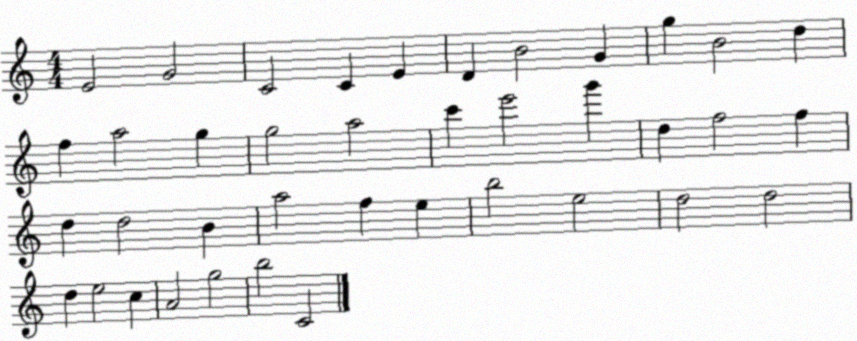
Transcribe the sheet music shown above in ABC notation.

X:1
T:
M:4/4
L:1/8
K:C
E4 G4 | C4 C2 E2 | D2 B4 G2 | g2 B4 d2 |
f2 a4 g2 | g4 a4 | c'2 e'4 g'2 | d2 f4 f2 |
d2 d4 B2 | a4 f2 e2 | b4 e4 | d4 d4 |
d2 e4 c2 | A4 g4 | b4 C4 |]